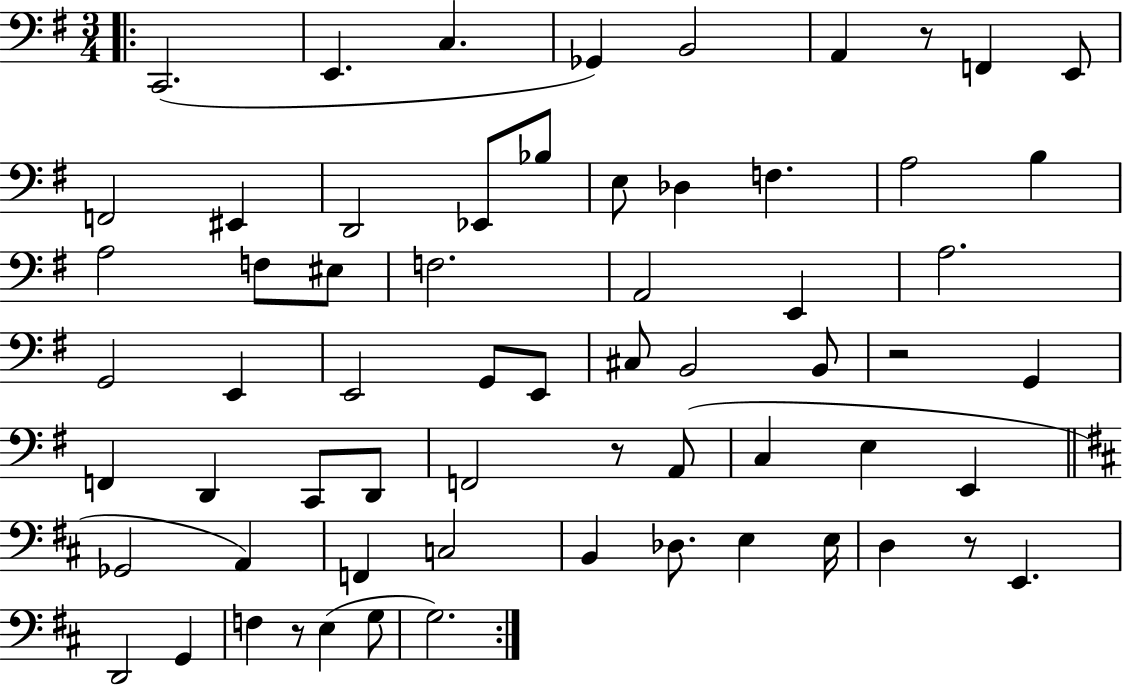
X:1
T:
M:3/4
L:1/8
K:G clef=bass
|: (C,,6 | E,,3 C,3 | _G,,2) B,,4 | A,,2 z =F,,2 E,, |
=F,,4 ^E,,2 | D,,4 _E,, _B, | E, _D,2 =F,3 | A,4 B,2 |
A,4 =F, ^E, | =F,6 | A,,4 E,,2 | A,6 |
G,,4 E,,2 | E,,4 G,, E,, | ^C, B,,4 B,, | z4 G,,2 |
=F,,2 D,,2 C,, D,, | =F,,4 z (A,, | C,2 E,2 E,,2 ||
K:D clef=bass
_G,,4 A,,2) | =F,,2 =C,4 | B,,2 _D,3/2 E,2 E,/2 | D,2 z E,,3 |
D,,4 G,,2 | =F,2 z (E,2 G, | G,6) :|